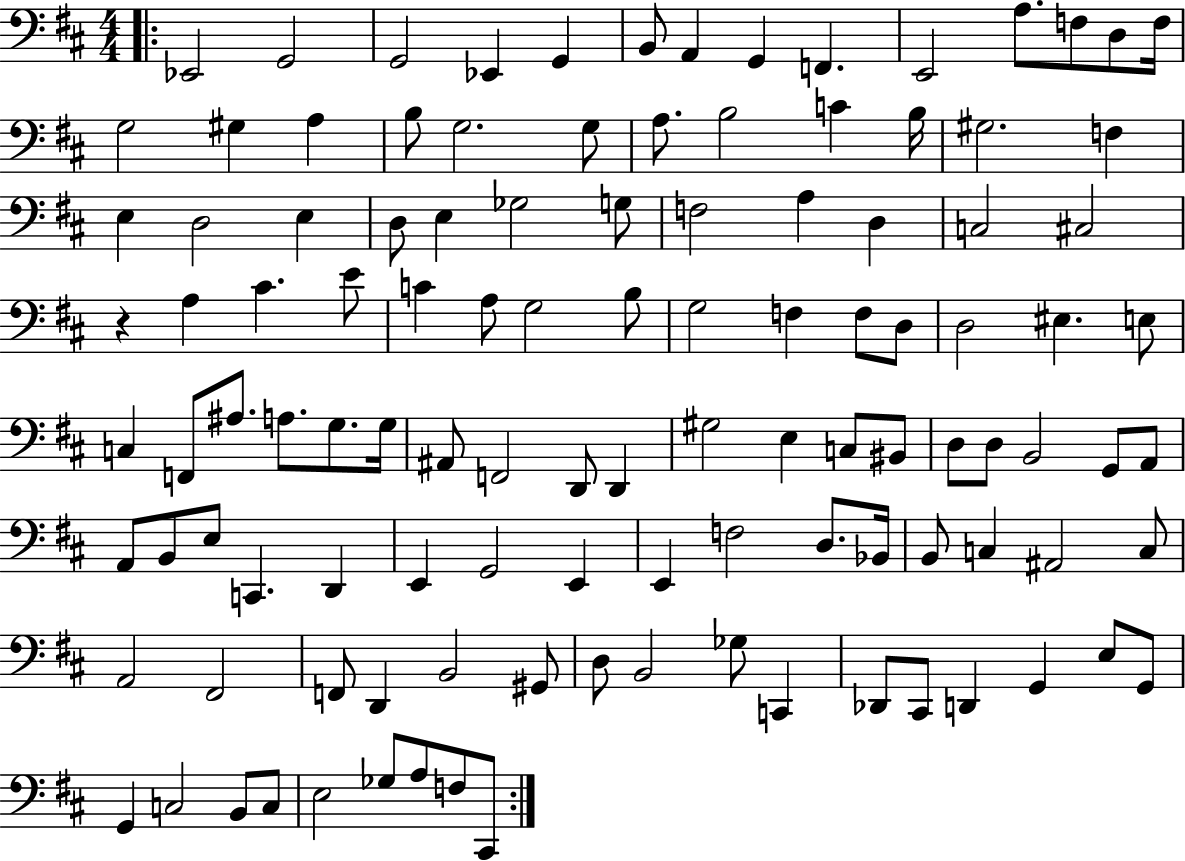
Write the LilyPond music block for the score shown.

{
  \clef bass
  \numericTimeSignature
  \time 4/4
  \key d \major
  \repeat volta 2 { \bar ".|:" ees,2 g,2 | g,2 ees,4 g,4 | b,8 a,4 g,4 f,4. | e,2 a8. f8 d8 f16 | \break g2 gis4 a4 | b8 g2. g8 | a8. b2 c'4 b16 | gis2. f4 | \break e4 d2 e4 | d8 e4 ges2 g8 | f2 a4 d4 | c2 cis2 | \break r4 a4 cis'4. e'8 | c'4 a8 g2 b8 | g2 f4 f8 d8 | d2 eis4. e8 | \break c4 f,8 ais8. a8. g8. g16 | ais,8 f,2 d,8 d,4 | gis2 e4 c8 bis,8 | d8 d8 b,2 g,8 a,8 | \break a,8 b,8 e8 c,4. d,4 | e,4 g,2 e,4 | e,4 f2 d8. bes,16 | b,8 c4 ais,2 c8 | \break a,2 fis,2 | f,8 d,4 b,2 gis,8 | d8 b,2 ges8 c,4 | des,8 cis,8 d,4 g,4 e8 g,8 | \break g,4 c2 b,8 c8 | e2 ges8 a8 f8 cis,8 | }
}